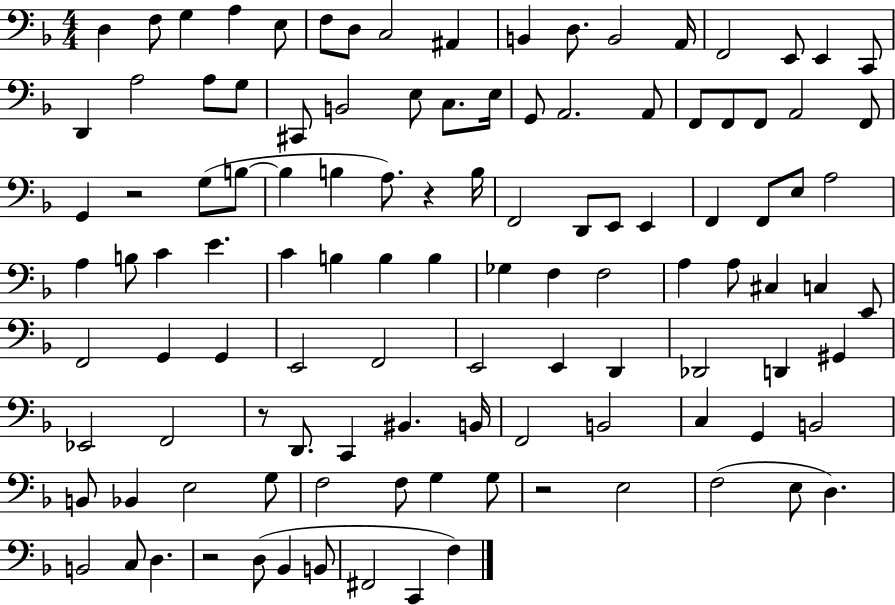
D3/q F3/e G3/q A3/q E3/e F3/e D3/e C3/h A#2/q B2/q D3/e. B2/h A2/s F2/h E2/e E2/q C2/e D2/q A3/h A3/e G3/e C#2/e B2/h E3/e C3/e. E3/s G2/e A2/h. A2/e F2/e F2/e F2/e A2/h F2/e G2/q R/h G3/e B3/e B3/q B3/q A3/e. R/q B3/s F2/h D2/e E2/e E2/q F2/q F2/e E3/e A3/h A3/q B3/e C4/q E4/q. C4/q B3/q B3/q B3/q Gb3/q F3/q F3/h A3/q A3/e C#3/q C3/q E2/e F2/h G2/q G2/q E2/h F2/h E2/h E2/q D2/q Db2/h D2/q G#2/q Eb2/h F2/h R/e D2/e. C2/q B#2/q. B2/s F2/h B2/h C3/q G2/q B2/h B2/e Bb2/q E3/h G3/e F3/h F3/e G3/q G3/e R/h E3/h F3/h E3/e D3/q. B2/h C3/e D3/q. R/h D3/e Bb2/q B2/e F#2/h C2/q F3/q